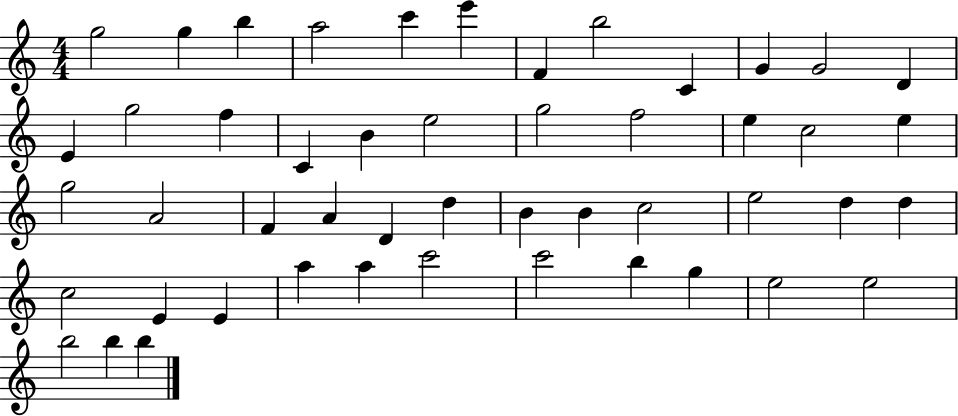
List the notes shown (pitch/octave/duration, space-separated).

G5/h G5/q B5/q A5/h C6/q E6/q F4/q B5/h C4/q G4/q G4/h D4/q E4/q G5/h F5/q C4/q B4/q E5/h G5/h F5/h E5/q C5/h E5/q G5/h A4/h F4/q A4/q D4/q D5/q B4/q B4/q C5/h E5/h D5/q D5/q C5/h E4/q E4/q A5/q A5/q C6/h C6/h B5/q G5/q E5/h E5/h B5/h B5/q B5/q